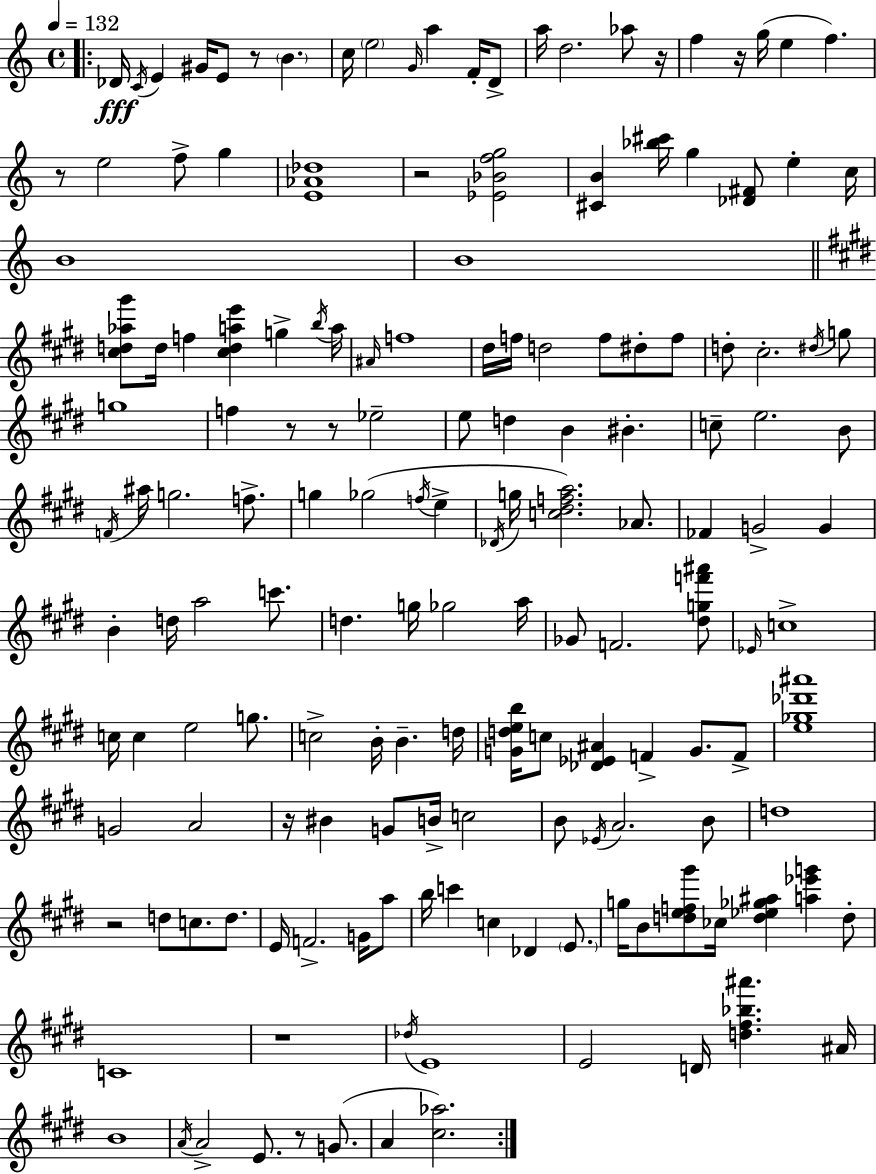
Db4/s {C4/s} E4/q G#4/s E4/e R/e B4/q. C5/s E5/h {G4/s} A5/q F4/s D4/e A5/s D5/h. Ab5/e R/s F5/q R/s G5/s E5/q F5/q. R/e E5/h F5/e G5/q [E4,Ab4,Db5]/w R/h [Eb4,Bb4,F5,G5]/h [C#4,B4]/q [Bb5,C#6]/s G5/q [Db4,F#4]/e E5/q C5/s B4/w B4/w [C#5,D5,Ab5,G#6]/e D5/s F5/q [C#5,D5,A5,E6]/q G5/q {B5/s} A5/s {A#4/s} F5/w D#5/s F5/s D5/h F5/e D#5/e F5/e D5/e C#5/h. {D#5/s} G5/e G5/w F5/q R/e R/e Eb5/h E5/e D5/q B4/q B#4/q. C5/e E5/h. B4/e {F4/s} A#5/s G5/h. F5/e. G5/q Gb5/h {F5/s} E5/q {Db4/s} G5/s [C5,D#5,F5,A5]/h. Ab4/e. Fb4/q G4/h G4/q B4/q D5/s A5/h C6/e. D5/q. G5/s Gb5/h A5/s Gb4/e F4/h. [D#5,G5,F6,A#6]/e {Eb4/s} C5/w C5/s C5/q E5/h G5/e. C5/h B4/s B4/q. D5/s [G4,D5,E5,B5]/s C5/e [Db4,Eb4,A#4]/q F4/q G4/e. F4/e [E5,Gb5,Db6,A#6]/w G4/h A4/h R/s B#4/q G4/e B4/s C5/h B4/e {Eb4/s} A4/h. B4/e D5/w R/h D5/e C5/e. D5/e. E4/s F4/h. G4/s A5/e B5/s C6/q C5/q Db4/q E4/e. G5/s B4/e [D5,E5,F5,G#6]/e Cb5/s [D5,Eb5,Gb5,A#5]/q [A5,Eb6,G6]/q D5/e C4/w R/w {Db5/s} E4/w E4/h D4/s [D5,F#5,Bb5,A#6]/q. A#4/s B4/w {A4/s} A4/h E4/e. R/e G4/e. A4/q [C#5,Ab5]/h.